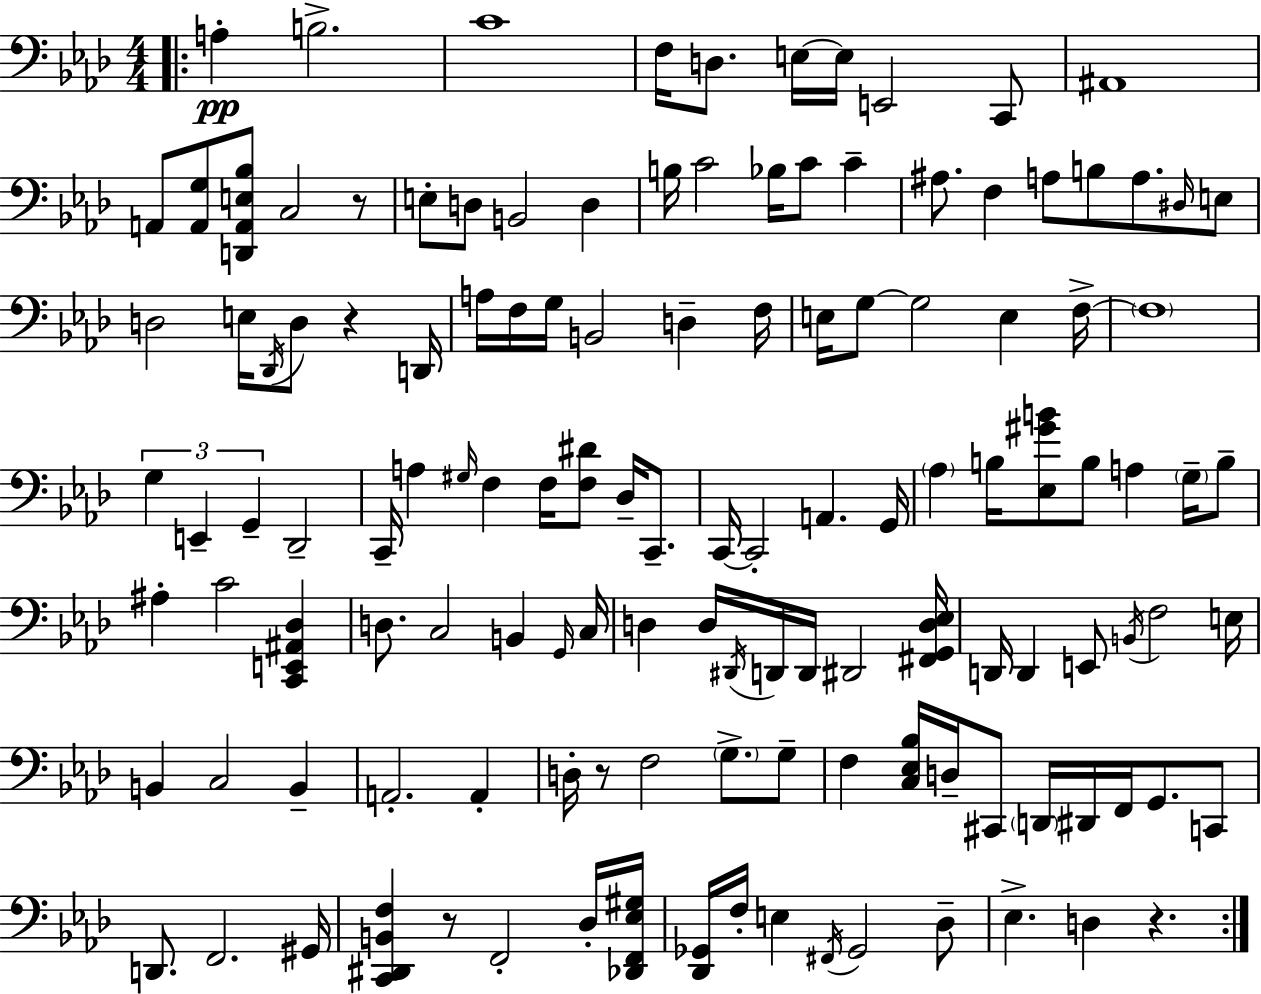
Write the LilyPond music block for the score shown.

{
  \clef bass
  \numericTimeSignature
  \time 4/4
  \key aes \major
  \repeat volta 2 { \bar ".|:" a4-.\pp b2.-> | c'1 | f16 d8. e16~ e16 e,2 c,8 | ais,1 | \break a,8 <a, g>8 <d, a, e bes>8 c2 r8 | e8-. d8 b,2 d4 | b16 c'2 bes16 c'8 c'4-- | ais8. f4 a8 b8 a8. \grace { dis16 } e8 | \break d2 e16 \acciaccatura { des,16 } d8 r4 d,16 | a16 f16 g16 b,2 d4-- f16 | e16 g8~ g2 e4 f16->~ | \parenthesize f1 | \break \tuplet 3/2 { g4 e,4-- g,4-- } des,2-- | c,16-- a4 \grace { gis16 } f4 f16 <f dis'>8 des16-- c,8.-- | c,16~ c,2-. a,4. g,16 | \parenthesize aes4 b16 <ees gis' b'>8 b8 a4 \parenthesize g16-- b8-- | \break ais4-. c'2 <c, e, ais, des>4 | d8. c2 b,4 \grace { g,16 } c16 | d4 d16 \acciaccatura { dis,16 } d,16 d,16 dis,2 <fis, g, d ees>16 | d,16 d,4 e,8 \acciaccatura { b,16 } f2 e16 | \break b,4 c2 b,4-- | a,2.-. a,4-. | d16-. r8 f2 \parenthesize g8.-> g8-- | f4 <c ees bes>16 d16-- cis,8 \parenthesize d,16 dis,16 f,16 g,8. c,8 | \break d,8. f,2. gis,16 | <c, dis, b, f>4 r8 f,2-. des16-. <des, f, ees gis>16 | <des, ges,>16 f16-. e4 \acciaccatura { fis,16 } ges,2 des8-- | ees4.-> d4 r4. | \break }
}